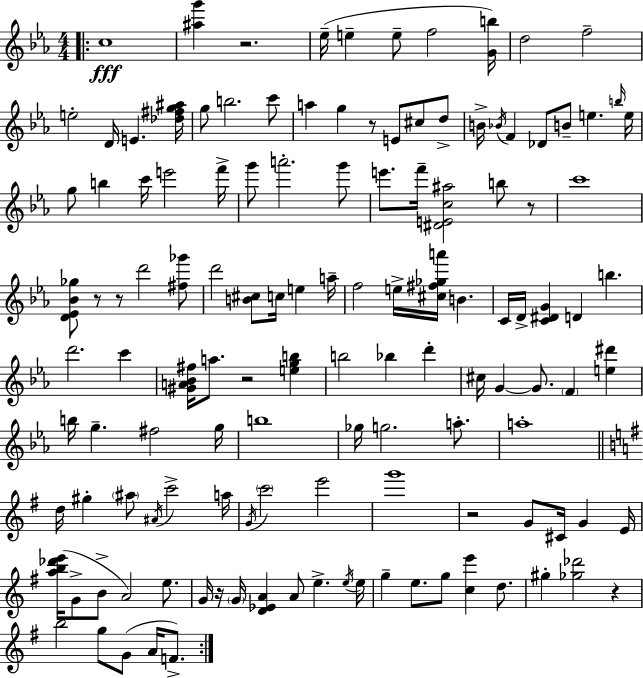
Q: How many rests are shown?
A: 9